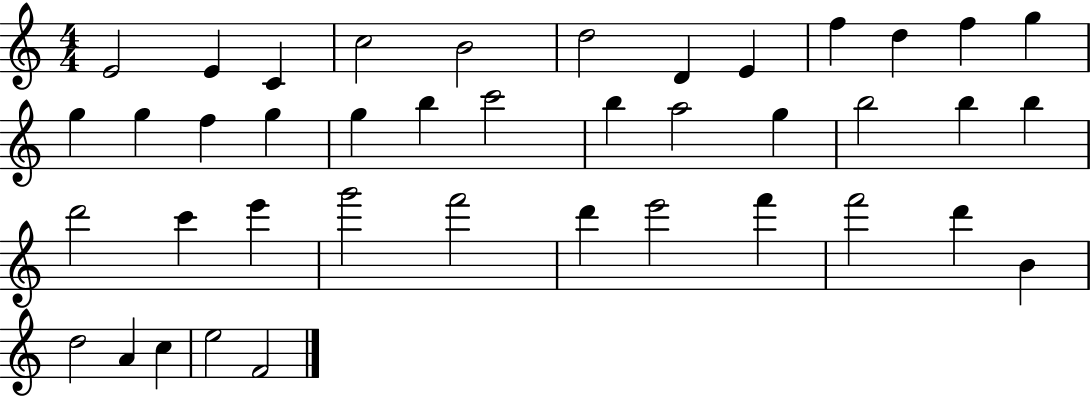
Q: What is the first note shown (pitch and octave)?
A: E4